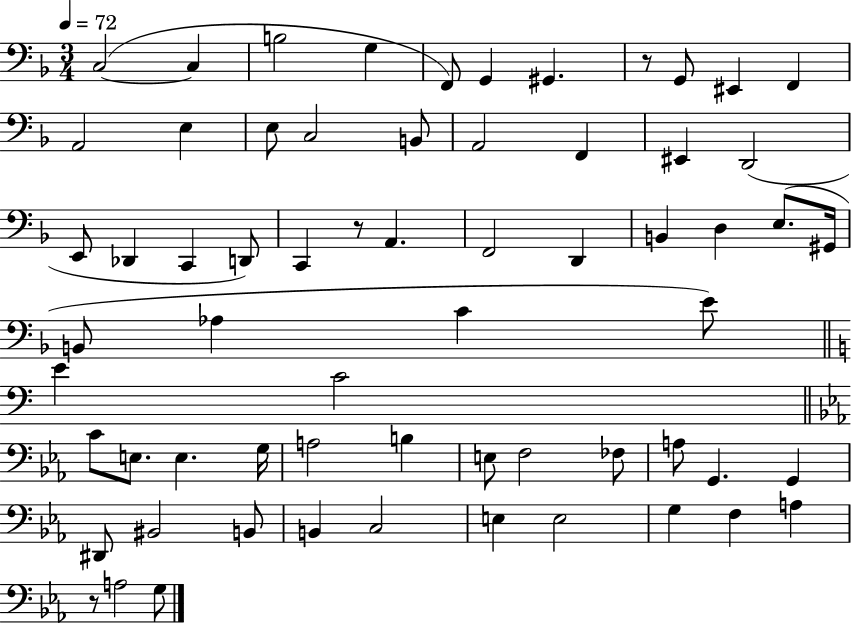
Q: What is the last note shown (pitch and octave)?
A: G3